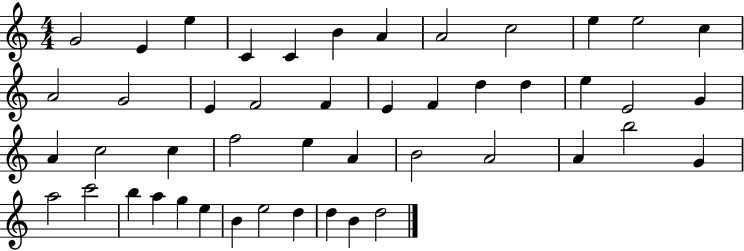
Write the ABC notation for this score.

X:1
T:
M:4/4
L:1/8
K:C
G4 E2 e2 | C2 C2 B2 A2 | A4 c4 | e2 e4 c2 |
A4 G4 | E2 F4 F2 | E2 F2 d2 d2 | e2 E4 G2 |
A2 c4 c2 | f4 e2 A2 | B4 A4 | A2 b4 G2 |
a4 c'4 | b2 a2 g2 e2 | B2 e4 d2 | d2 B2 d4 |]